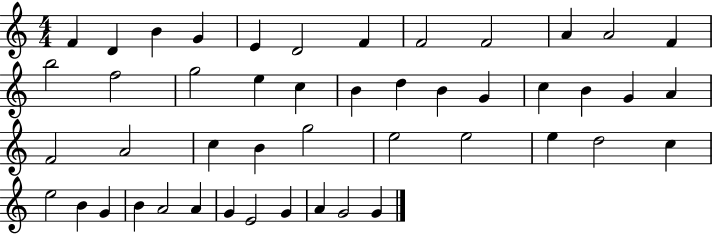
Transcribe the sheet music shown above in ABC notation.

X:1
T:
M:4/4
L:1/8
K:C
F2 D2 B2 G2 | E2 D4 F2 | F4 F4 | A2 A4 F2 |
b4 f4 | g4 e2 c2 | B2 d2 B2 G2 | c2 B2 G2 A2 |
F4 A4 | c2 B2 g4 | e4 e4 | e2 d4 c2 |
e4 B2 G2 | B2 A4 A2 | G2 E4 G2 | A2 G4 G2 |]